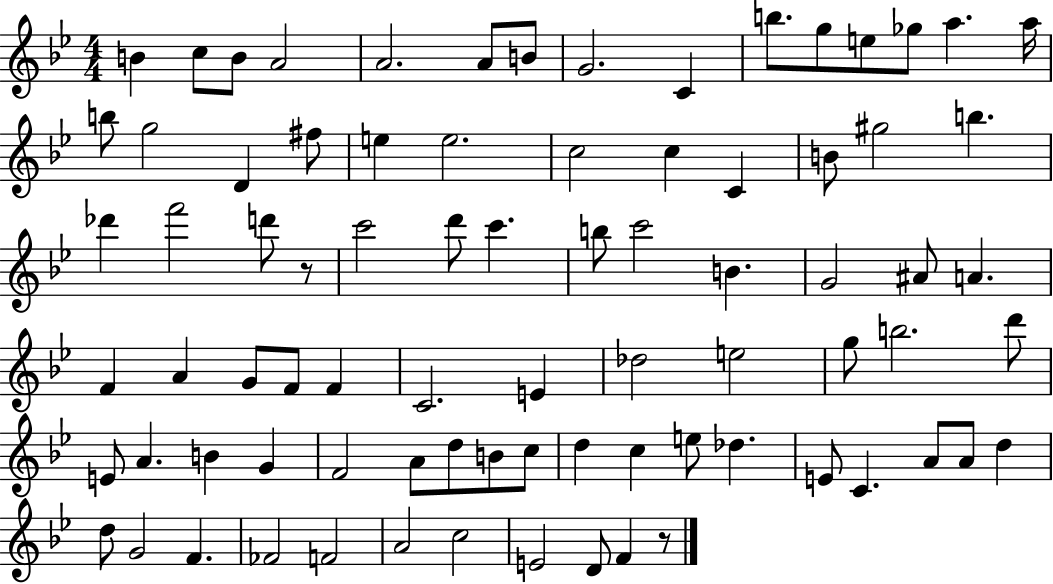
B4/q C5/e B4/e A4/h A4/h. A4/e B4/e G4/h. C4/q B5/e. G5/e E5/e Gb5/e A5/q. A5/s B5/e G5/h D4/q F#5/e E5/q E5/h. C5/h C5/q C4/q B4/e G#5/h B5/q. Db6/q F6/h D6/e R/e C6/h D6/e C6/q. B5/e C6/h B4/q. G4/h A#4/e A4/q. F4/q A4/q G4/e F4/e F4/q C4/h. E4/q Db5/h E5/h G5/e B5/h. D6/e E4/e A4/q. B4/q G4/q F4/h A4/e D5/e B4/e C5/e D5/q C5/q E5/e Db5/q. E4/e C4/q. A4/e A4/e D5/q D5/e G4/h F4/q. Fb4/h F4/h A4/h C5/h E4/h D4/e F4/q R/e